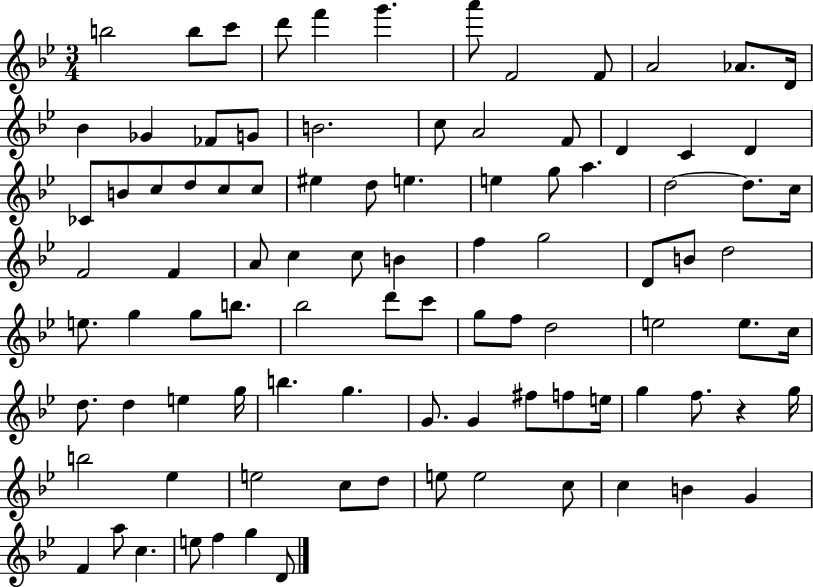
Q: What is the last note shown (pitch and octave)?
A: D4